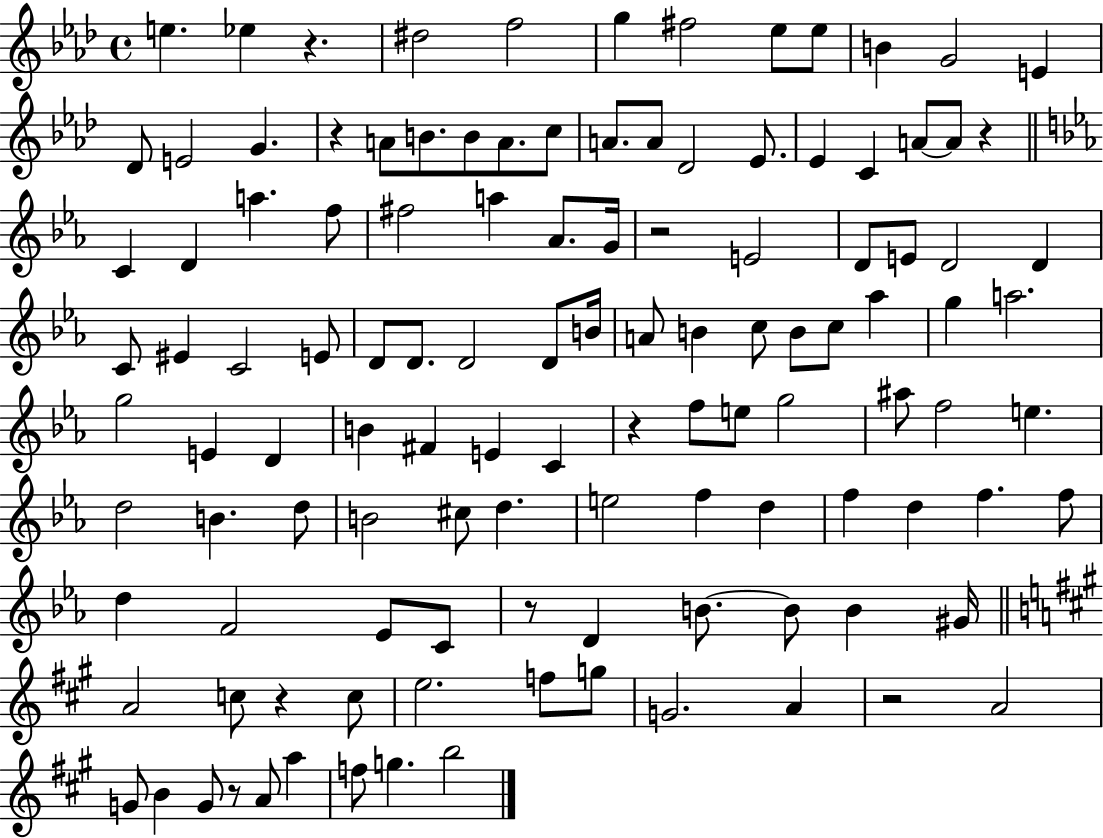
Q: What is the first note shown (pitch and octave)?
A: E5